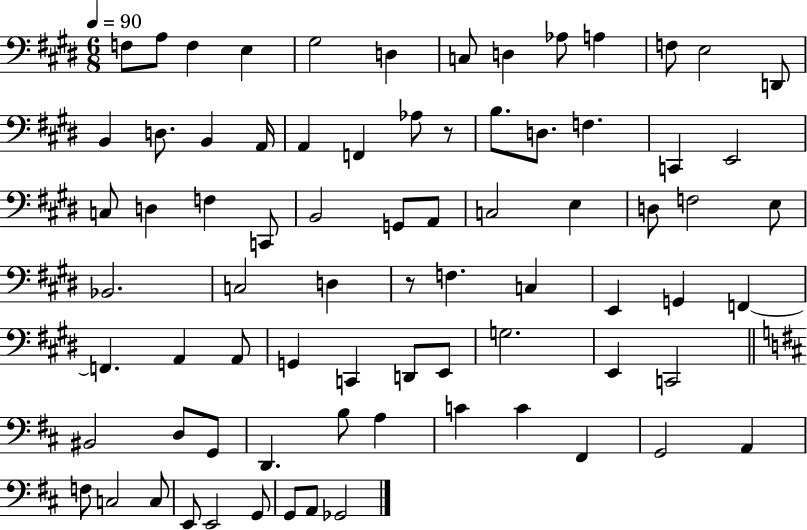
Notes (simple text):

F3/e A3/e F3/q E3/q G#3/h D3/q C3/e D3/q Ab3/e A3/q F3/e E3/h D2/e B2/q D3/e. B2/q A2/s A2/q F2/q Ab3/e R/e B3/e. D3/e. F3/q. C2/q E2/h C3/e D3/q F3/q C2/e B2/h G2/e A2/e C3/h E3/q D3/e F3/h E3/e Bb2/h. C3/h D3/q R/e F3/q. C3/q E2/q G2/q F2/q F2/q. A2/q A2/e G2/q C2/q D2/e E2/e G3/h. E2/q C2/h B#2/h D3/e G2/e D2/q. B3/e A3/q C4/q C4/q F#2/q G2/h A2/q F3/e C3/h C3/e E2/e E2/h G2/e G2/e A2/e Gb2/h